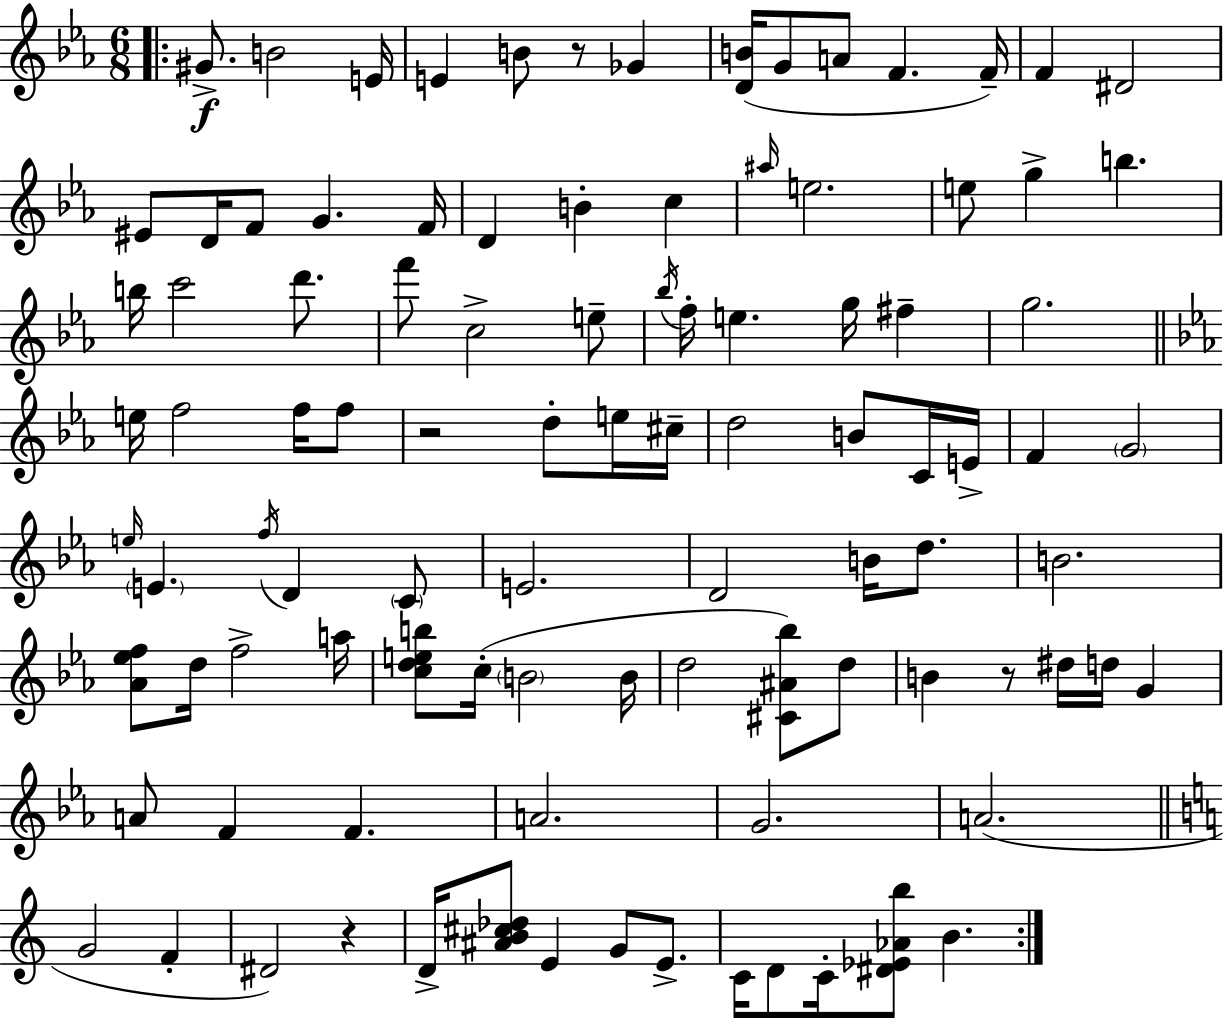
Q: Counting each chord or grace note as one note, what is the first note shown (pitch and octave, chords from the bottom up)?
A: G#4